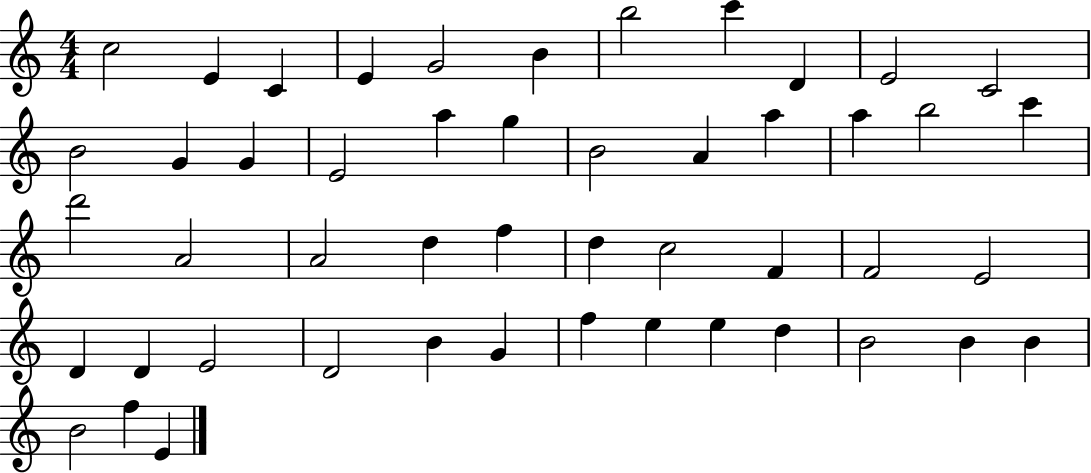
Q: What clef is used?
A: treble